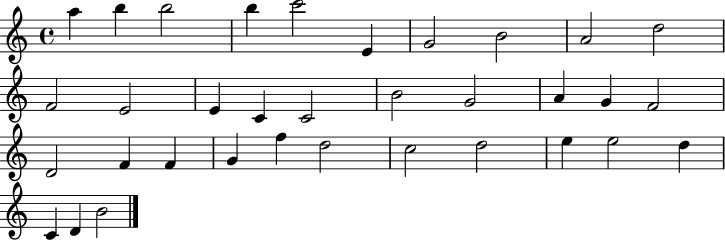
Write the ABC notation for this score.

X:1
T:
M:C
L:1/8
K:C
a2 b2 b4 | b2 c'4 E2 | G4 B4 | A4 d4 |
F4 E4 | E2 C2 C4 | B4 G4 | A2 G2 F4 |
D4 F2 F2 | G2 f2 d4 | c4 d4 | e2 e4 d2 |
C2 D2 B4 |]